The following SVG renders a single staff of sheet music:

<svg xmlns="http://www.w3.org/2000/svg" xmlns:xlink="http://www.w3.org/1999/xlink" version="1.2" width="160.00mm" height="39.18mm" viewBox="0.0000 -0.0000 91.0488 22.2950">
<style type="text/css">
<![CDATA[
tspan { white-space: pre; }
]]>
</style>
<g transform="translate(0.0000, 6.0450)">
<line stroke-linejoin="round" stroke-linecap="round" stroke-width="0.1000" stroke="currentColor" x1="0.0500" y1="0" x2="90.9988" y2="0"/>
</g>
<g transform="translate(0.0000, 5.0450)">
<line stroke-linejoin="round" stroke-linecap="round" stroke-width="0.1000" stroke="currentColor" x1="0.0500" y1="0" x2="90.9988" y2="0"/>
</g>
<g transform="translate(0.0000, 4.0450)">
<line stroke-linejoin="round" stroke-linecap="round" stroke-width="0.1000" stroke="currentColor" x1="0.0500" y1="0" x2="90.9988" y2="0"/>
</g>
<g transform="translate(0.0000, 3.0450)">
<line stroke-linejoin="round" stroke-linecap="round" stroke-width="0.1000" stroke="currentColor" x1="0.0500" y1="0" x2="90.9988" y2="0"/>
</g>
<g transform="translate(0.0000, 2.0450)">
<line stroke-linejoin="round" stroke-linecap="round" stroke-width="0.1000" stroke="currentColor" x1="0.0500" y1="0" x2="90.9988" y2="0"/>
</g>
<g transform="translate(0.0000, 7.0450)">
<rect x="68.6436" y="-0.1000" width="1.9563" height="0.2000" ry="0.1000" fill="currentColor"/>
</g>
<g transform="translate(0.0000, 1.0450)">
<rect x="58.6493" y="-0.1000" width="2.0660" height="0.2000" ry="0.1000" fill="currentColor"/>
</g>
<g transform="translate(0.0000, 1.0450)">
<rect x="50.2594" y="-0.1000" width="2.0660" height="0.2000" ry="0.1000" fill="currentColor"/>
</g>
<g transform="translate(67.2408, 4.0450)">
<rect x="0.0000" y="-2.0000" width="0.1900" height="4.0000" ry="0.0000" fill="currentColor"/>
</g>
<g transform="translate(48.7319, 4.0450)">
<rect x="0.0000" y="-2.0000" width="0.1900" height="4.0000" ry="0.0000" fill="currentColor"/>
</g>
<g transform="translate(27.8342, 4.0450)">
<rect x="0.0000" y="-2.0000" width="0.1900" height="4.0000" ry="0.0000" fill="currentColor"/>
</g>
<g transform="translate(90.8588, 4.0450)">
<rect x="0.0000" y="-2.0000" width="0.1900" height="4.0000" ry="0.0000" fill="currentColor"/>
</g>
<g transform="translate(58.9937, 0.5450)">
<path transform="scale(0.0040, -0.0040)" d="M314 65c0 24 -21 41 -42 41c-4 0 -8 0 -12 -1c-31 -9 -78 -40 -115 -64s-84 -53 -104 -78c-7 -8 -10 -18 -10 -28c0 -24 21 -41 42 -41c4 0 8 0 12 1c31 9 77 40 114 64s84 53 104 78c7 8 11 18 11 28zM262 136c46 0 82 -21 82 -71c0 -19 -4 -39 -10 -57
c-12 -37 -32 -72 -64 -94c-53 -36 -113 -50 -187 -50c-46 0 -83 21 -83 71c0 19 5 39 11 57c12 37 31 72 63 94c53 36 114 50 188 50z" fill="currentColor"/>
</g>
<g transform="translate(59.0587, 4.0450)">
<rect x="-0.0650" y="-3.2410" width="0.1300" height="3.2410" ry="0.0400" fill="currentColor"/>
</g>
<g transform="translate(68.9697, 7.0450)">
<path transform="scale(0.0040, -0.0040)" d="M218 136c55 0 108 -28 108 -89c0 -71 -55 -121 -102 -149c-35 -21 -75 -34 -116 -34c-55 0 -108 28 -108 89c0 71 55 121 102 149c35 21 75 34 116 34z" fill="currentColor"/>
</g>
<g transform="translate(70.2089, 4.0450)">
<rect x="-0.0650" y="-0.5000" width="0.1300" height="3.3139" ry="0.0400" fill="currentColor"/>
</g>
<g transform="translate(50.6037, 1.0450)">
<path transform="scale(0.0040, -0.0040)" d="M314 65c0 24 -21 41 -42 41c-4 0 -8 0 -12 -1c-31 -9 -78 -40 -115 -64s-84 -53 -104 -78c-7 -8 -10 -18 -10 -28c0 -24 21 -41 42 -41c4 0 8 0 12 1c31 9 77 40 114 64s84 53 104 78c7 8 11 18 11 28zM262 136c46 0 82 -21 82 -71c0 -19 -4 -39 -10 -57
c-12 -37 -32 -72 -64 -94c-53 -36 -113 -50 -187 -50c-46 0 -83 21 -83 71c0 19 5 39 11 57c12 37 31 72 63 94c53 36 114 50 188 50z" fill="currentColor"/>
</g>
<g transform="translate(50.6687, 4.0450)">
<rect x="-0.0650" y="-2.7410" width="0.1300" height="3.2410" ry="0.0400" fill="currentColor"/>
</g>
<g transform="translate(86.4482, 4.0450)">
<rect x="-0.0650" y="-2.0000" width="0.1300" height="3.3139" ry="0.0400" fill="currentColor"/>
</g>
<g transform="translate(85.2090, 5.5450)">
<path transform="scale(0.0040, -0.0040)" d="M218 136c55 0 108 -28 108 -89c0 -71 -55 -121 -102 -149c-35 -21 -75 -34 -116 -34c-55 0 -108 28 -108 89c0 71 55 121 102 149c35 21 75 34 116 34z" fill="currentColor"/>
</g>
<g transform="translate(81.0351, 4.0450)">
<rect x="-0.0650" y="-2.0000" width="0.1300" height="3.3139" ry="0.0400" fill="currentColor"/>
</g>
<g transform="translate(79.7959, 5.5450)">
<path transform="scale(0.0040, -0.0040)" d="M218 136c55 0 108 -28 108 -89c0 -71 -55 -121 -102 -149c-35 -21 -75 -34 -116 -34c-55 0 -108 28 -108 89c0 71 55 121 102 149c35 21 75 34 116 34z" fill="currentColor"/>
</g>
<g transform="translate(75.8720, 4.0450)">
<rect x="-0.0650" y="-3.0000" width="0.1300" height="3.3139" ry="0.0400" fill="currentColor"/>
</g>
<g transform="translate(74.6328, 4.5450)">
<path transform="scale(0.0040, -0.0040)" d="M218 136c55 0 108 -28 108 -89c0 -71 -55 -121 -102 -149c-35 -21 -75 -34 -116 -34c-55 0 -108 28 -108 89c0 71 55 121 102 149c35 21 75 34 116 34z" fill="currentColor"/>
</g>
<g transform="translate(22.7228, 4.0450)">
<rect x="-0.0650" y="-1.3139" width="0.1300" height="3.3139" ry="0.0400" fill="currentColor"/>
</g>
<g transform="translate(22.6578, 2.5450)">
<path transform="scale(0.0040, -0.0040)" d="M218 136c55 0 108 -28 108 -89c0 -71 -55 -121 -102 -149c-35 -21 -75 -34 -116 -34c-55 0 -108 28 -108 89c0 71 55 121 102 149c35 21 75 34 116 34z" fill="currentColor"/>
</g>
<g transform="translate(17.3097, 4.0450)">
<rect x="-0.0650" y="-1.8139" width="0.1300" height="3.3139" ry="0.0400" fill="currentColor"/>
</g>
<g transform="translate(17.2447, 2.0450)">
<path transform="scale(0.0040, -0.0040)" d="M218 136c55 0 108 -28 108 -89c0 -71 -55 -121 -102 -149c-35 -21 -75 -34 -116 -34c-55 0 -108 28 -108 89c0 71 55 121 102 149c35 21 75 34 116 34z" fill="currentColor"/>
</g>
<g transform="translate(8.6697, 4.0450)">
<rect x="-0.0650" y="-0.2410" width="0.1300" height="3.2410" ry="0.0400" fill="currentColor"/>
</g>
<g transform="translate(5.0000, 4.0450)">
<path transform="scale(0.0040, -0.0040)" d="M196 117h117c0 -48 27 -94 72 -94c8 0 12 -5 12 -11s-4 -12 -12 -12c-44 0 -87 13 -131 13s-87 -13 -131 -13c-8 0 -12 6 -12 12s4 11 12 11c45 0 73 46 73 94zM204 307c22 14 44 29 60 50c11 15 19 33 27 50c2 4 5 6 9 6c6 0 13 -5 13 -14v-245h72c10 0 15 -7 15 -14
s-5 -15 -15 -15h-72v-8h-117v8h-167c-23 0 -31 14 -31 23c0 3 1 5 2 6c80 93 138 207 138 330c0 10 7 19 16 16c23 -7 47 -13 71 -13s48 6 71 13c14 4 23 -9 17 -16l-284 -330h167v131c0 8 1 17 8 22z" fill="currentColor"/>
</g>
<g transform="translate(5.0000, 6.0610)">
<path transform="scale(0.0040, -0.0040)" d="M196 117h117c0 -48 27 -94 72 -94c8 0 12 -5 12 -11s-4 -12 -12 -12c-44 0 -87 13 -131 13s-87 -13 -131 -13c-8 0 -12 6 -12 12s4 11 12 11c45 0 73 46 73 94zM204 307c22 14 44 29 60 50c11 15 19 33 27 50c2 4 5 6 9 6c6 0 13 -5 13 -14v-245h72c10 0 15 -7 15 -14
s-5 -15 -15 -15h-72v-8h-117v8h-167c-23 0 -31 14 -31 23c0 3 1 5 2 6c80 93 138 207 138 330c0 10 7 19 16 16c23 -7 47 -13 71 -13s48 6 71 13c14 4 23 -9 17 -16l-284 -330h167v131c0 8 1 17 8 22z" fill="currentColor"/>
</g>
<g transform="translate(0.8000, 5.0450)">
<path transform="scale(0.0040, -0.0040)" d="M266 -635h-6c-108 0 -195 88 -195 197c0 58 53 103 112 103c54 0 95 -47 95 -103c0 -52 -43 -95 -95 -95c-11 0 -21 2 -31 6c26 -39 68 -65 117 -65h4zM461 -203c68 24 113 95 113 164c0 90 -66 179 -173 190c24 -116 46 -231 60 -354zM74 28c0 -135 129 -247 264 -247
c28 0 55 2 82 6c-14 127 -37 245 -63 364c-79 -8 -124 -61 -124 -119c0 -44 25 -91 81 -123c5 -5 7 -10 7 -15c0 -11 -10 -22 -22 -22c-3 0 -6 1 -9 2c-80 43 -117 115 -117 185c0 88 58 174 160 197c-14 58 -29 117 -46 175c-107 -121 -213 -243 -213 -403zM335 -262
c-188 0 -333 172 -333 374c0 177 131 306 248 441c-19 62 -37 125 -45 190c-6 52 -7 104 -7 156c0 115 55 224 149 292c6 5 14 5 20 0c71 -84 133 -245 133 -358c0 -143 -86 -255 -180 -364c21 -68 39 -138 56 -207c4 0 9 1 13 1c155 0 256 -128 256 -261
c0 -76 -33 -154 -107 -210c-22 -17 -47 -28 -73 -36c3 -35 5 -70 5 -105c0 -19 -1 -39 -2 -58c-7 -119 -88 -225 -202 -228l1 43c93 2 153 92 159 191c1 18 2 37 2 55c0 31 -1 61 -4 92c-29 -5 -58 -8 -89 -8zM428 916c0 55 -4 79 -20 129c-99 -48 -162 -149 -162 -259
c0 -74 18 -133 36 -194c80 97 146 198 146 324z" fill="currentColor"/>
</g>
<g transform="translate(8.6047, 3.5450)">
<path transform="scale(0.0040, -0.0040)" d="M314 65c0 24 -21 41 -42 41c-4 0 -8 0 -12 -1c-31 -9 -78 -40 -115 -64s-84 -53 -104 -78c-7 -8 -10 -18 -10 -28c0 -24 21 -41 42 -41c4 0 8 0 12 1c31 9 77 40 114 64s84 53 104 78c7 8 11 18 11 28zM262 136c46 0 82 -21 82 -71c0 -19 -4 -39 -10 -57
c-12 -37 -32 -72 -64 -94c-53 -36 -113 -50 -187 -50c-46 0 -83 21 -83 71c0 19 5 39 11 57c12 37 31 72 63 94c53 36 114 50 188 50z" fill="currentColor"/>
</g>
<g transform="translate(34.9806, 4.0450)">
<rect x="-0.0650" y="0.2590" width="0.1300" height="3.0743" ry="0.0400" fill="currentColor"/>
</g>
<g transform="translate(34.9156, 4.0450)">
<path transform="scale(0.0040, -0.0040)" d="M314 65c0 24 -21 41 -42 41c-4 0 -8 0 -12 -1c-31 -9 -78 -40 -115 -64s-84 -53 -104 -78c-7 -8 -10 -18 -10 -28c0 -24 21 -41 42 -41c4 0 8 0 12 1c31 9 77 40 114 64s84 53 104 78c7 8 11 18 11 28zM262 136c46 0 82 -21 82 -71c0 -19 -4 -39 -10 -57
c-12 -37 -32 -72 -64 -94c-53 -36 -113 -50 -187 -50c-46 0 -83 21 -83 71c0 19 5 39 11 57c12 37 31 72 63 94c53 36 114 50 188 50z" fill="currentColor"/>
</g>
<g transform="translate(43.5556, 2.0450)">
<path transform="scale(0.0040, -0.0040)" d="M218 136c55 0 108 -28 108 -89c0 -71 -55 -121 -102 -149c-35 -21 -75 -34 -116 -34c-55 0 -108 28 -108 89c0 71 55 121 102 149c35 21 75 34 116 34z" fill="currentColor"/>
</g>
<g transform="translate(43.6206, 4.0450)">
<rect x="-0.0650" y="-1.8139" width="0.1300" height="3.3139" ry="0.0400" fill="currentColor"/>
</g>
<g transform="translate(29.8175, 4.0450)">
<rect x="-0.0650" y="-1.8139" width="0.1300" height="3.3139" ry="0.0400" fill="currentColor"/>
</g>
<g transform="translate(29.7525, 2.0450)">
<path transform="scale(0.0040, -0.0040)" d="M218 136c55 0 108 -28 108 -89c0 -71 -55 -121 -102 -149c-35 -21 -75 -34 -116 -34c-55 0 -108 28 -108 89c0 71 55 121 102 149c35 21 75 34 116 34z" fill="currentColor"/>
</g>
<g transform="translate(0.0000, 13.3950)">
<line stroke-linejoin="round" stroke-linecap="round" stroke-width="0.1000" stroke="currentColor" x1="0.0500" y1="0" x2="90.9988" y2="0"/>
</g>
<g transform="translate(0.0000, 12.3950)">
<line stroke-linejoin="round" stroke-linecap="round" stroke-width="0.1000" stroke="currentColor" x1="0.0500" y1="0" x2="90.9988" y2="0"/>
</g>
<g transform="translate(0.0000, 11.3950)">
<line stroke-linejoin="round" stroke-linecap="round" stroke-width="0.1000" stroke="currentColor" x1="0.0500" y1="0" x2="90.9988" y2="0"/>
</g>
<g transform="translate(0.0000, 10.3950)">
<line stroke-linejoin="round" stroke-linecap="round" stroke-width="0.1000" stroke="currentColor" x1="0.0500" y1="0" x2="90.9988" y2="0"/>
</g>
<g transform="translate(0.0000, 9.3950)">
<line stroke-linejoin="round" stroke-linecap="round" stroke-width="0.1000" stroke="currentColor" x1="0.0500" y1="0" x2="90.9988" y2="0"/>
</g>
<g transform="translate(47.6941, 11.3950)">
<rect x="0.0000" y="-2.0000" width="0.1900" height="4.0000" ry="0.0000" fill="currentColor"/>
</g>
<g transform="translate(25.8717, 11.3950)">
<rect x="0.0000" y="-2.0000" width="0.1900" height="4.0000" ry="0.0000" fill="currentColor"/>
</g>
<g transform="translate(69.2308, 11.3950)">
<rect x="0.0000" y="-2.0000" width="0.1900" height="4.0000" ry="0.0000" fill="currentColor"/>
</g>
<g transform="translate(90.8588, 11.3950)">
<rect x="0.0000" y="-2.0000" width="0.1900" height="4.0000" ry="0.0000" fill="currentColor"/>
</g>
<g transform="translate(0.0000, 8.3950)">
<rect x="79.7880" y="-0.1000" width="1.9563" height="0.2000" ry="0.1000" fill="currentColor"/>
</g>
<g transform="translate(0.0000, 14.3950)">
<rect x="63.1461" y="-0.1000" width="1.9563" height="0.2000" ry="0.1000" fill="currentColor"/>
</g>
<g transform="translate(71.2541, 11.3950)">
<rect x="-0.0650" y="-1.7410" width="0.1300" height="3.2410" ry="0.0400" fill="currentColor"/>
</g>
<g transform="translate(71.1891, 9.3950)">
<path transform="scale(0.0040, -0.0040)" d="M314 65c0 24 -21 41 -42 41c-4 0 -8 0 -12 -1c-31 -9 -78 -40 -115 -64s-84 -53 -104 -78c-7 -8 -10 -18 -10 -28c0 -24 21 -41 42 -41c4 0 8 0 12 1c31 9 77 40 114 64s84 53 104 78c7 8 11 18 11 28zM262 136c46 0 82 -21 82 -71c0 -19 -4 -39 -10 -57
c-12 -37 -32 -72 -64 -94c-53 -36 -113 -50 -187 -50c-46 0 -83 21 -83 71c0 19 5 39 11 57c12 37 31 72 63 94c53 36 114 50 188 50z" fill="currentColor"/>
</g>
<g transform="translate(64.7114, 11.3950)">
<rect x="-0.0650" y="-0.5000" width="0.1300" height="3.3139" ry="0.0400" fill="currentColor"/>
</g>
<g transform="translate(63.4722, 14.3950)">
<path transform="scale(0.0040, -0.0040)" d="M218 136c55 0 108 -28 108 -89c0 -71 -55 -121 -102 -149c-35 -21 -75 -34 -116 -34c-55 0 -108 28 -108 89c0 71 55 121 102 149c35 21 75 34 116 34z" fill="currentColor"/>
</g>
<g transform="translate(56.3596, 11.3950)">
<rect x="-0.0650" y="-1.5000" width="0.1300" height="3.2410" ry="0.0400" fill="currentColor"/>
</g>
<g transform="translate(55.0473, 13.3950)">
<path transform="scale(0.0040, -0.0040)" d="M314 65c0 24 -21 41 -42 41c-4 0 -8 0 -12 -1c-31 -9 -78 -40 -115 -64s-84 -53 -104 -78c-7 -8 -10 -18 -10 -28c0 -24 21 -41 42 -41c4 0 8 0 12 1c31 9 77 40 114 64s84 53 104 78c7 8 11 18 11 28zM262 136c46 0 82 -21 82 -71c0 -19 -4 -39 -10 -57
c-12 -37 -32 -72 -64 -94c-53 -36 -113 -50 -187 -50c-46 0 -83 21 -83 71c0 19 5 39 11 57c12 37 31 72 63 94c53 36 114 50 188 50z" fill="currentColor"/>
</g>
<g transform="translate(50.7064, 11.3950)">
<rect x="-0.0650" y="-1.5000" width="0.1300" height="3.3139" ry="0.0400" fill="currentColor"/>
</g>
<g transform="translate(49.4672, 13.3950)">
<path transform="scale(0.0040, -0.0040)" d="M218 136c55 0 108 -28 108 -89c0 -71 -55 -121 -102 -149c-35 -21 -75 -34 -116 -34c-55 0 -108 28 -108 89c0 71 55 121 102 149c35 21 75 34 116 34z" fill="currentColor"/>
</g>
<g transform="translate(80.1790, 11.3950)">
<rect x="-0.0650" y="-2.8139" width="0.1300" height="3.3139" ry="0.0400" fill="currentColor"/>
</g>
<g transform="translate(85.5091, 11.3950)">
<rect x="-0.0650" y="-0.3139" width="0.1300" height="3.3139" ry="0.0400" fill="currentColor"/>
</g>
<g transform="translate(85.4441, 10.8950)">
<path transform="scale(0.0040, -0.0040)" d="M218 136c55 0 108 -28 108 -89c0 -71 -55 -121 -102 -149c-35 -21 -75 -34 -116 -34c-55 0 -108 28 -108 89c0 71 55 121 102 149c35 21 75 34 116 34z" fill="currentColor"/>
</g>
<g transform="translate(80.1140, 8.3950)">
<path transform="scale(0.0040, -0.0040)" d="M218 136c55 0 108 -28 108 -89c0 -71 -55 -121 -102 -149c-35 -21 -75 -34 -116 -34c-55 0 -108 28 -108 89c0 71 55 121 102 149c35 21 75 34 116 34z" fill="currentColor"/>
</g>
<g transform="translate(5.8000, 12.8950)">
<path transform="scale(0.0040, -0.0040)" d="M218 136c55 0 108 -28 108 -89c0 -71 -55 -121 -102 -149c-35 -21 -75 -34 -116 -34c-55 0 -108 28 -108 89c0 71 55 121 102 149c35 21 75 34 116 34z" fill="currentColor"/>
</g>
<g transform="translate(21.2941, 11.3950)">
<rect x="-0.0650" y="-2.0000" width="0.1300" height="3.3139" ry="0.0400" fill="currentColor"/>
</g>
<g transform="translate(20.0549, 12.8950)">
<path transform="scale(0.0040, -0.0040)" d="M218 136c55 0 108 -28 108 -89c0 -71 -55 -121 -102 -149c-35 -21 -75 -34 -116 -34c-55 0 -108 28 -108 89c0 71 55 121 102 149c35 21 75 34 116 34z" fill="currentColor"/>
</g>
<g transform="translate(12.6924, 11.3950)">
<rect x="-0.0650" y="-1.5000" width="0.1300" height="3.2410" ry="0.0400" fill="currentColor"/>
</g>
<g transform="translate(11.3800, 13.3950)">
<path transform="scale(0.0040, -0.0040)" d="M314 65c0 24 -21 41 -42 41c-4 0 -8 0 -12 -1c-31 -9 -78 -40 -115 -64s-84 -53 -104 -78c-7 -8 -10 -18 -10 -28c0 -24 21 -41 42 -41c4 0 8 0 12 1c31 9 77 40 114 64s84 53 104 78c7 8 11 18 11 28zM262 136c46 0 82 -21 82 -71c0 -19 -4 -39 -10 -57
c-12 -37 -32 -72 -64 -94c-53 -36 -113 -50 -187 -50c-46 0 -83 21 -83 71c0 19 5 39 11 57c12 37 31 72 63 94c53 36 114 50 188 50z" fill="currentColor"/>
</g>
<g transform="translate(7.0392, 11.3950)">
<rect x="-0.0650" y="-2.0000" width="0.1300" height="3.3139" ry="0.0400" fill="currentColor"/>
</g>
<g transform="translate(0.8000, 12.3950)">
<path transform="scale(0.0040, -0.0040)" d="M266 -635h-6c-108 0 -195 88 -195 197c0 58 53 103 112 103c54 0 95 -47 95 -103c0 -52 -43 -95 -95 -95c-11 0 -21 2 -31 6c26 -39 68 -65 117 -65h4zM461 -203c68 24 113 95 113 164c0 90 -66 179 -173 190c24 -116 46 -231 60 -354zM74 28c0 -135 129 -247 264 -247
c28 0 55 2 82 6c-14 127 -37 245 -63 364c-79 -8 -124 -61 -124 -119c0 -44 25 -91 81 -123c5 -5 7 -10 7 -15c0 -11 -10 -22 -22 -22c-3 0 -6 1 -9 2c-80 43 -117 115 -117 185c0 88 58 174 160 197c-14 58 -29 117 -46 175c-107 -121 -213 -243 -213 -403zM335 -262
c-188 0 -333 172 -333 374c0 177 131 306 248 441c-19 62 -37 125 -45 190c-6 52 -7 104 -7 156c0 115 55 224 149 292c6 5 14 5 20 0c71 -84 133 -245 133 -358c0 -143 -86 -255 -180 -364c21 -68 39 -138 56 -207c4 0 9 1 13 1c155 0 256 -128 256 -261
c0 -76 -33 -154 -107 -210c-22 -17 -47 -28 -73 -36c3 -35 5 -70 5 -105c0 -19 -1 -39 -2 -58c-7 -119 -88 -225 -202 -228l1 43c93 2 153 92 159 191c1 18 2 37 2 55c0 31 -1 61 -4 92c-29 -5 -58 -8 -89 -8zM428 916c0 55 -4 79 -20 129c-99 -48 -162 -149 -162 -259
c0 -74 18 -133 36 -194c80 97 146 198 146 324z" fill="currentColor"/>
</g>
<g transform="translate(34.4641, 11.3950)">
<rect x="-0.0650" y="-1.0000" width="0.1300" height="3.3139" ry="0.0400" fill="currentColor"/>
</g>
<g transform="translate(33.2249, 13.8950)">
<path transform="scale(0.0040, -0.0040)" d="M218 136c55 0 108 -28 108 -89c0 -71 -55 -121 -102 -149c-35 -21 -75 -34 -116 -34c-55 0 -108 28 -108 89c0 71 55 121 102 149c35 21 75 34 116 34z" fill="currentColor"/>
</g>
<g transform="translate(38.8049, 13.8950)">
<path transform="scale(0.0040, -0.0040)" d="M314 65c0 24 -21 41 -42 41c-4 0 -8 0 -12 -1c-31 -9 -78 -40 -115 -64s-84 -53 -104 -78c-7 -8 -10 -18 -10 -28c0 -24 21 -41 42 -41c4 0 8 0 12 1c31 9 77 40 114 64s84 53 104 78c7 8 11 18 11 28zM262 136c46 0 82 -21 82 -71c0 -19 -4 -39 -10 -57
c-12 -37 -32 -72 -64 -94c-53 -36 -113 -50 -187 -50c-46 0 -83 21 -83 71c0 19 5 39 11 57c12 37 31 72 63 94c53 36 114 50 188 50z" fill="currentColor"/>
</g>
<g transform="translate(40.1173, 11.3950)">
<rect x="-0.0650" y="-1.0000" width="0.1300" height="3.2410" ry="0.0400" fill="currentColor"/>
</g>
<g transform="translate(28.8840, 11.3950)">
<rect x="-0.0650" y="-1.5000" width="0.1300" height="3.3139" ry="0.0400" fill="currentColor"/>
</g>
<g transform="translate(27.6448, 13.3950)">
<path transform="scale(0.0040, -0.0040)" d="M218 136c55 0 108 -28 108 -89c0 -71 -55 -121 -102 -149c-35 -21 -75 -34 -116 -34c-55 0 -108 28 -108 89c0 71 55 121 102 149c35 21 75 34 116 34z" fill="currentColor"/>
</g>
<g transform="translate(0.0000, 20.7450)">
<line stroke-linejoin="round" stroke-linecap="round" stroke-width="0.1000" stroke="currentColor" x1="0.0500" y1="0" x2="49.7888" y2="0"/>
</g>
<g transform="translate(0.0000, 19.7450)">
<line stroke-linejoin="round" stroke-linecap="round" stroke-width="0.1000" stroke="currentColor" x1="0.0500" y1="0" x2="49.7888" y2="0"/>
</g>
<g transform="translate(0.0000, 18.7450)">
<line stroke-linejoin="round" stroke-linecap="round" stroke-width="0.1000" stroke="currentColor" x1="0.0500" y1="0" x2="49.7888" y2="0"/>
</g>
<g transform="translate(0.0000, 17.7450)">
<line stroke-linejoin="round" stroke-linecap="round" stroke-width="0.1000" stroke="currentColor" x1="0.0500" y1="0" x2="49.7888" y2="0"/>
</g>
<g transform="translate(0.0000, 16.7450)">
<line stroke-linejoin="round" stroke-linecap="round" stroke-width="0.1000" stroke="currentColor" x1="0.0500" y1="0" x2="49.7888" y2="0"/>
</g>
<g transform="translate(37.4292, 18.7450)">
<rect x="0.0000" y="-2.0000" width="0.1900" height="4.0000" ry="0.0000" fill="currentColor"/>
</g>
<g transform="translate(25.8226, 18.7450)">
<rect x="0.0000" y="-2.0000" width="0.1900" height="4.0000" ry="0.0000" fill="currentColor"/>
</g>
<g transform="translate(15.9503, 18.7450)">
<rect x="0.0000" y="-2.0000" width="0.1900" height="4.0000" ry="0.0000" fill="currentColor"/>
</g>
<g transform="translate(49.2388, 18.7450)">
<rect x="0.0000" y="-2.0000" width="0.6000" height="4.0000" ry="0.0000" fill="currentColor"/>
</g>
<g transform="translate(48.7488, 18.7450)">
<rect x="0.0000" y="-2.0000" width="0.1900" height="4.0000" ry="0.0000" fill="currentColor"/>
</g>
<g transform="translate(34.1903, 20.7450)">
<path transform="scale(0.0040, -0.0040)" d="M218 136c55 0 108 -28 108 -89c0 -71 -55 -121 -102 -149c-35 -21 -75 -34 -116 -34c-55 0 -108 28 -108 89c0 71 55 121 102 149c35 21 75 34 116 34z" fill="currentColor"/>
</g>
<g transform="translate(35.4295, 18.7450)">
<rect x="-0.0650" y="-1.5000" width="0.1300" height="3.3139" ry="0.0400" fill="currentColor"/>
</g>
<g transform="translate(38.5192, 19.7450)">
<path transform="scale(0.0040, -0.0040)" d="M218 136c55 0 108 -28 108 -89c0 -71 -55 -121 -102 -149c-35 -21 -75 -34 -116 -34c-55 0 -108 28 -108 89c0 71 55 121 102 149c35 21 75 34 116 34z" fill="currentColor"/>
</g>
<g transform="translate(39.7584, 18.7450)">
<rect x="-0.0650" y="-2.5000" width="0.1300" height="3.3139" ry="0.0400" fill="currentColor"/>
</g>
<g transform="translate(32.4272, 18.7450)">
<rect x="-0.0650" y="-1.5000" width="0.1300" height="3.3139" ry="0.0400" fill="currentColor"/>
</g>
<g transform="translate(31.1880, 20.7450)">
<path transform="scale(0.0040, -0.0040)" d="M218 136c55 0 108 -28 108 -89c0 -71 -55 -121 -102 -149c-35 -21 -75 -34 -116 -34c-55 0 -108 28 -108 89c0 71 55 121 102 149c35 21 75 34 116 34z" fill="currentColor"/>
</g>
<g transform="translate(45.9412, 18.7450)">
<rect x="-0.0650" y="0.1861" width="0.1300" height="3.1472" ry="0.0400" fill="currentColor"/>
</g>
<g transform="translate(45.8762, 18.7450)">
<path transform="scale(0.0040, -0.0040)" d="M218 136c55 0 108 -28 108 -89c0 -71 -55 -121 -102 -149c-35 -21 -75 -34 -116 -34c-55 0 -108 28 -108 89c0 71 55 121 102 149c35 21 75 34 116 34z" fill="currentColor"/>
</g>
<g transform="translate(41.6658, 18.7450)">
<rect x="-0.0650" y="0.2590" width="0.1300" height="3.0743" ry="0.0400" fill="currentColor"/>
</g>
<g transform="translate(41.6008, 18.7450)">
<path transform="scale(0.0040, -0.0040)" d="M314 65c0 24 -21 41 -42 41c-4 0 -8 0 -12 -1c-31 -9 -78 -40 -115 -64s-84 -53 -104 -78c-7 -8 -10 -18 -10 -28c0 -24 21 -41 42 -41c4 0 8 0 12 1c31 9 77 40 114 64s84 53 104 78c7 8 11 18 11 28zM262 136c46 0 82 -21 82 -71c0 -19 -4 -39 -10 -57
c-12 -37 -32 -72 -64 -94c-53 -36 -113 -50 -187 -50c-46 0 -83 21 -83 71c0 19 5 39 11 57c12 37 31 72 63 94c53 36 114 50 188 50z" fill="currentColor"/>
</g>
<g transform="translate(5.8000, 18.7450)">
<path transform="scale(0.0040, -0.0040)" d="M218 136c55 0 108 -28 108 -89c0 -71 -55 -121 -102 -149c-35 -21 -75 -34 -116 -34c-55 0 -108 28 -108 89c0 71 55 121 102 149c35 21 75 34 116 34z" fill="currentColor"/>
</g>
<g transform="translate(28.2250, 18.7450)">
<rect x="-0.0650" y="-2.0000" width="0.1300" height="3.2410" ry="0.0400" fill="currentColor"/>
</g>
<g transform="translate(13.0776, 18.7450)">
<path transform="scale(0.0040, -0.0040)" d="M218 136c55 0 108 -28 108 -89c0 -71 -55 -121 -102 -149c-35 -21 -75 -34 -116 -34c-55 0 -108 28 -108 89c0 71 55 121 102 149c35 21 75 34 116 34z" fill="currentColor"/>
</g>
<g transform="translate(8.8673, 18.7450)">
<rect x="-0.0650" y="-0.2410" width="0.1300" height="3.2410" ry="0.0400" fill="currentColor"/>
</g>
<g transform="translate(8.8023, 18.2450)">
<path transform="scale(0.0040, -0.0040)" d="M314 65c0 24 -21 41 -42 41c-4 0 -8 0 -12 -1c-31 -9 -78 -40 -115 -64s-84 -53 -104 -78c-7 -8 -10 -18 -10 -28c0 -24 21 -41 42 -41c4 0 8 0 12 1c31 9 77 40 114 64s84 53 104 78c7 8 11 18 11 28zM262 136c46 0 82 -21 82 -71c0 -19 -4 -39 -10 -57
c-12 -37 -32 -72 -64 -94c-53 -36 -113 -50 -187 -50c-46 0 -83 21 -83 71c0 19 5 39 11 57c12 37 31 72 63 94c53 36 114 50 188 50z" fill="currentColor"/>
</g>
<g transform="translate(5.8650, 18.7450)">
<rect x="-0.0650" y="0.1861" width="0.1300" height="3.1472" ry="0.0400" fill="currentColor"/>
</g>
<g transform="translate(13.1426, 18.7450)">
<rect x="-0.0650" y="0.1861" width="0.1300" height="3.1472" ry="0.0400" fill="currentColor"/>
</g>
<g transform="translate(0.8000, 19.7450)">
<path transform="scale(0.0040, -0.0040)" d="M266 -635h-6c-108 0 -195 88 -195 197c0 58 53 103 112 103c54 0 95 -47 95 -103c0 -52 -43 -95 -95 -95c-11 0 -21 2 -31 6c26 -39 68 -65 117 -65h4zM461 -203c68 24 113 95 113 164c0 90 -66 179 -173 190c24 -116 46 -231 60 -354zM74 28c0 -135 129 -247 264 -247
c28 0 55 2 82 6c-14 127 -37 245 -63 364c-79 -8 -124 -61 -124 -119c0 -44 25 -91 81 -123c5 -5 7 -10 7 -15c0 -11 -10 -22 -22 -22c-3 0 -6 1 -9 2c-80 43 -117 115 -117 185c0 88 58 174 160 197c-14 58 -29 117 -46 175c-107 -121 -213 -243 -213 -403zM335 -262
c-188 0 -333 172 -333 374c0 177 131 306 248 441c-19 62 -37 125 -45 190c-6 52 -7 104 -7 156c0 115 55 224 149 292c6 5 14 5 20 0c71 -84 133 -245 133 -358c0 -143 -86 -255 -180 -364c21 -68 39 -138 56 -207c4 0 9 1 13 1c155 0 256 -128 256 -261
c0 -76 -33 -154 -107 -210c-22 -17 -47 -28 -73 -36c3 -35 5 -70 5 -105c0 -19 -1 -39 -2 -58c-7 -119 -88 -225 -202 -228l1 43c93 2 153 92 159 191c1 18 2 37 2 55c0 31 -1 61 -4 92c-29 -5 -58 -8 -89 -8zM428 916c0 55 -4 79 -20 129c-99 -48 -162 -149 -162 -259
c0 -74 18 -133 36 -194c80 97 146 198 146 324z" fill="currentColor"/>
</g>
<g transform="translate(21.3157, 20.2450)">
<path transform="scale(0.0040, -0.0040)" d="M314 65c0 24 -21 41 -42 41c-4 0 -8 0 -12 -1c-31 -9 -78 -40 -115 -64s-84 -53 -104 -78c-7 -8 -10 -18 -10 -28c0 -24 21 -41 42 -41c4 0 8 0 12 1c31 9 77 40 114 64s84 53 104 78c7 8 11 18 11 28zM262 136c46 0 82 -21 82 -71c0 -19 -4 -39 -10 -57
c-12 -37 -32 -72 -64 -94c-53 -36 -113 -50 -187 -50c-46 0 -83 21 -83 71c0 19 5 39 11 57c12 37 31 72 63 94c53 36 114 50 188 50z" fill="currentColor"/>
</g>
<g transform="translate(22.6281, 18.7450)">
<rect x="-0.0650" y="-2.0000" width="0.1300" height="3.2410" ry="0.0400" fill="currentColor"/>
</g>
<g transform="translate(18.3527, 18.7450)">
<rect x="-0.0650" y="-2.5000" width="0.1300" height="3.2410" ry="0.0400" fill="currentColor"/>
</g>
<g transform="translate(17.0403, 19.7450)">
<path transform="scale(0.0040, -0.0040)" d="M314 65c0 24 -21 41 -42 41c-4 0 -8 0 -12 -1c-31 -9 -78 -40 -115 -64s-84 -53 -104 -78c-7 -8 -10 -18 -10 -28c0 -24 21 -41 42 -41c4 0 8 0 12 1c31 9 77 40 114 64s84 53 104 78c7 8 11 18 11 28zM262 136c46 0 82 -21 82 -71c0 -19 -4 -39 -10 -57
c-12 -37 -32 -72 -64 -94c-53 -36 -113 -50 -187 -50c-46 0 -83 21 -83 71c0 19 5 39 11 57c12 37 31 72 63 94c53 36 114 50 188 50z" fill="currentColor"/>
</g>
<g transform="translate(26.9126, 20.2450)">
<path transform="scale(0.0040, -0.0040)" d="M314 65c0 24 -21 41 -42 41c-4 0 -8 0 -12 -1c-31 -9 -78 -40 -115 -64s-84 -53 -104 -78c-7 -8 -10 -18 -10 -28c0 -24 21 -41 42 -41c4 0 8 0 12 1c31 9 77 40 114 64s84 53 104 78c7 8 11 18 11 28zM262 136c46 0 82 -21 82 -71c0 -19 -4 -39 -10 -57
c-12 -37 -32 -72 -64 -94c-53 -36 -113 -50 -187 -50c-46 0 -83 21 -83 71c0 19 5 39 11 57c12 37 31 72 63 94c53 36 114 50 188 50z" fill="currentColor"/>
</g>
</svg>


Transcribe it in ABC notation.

X:1
T:
M:4/4
L:1/8
K:C
c4 f2 e2 | f2 B4 f2 | a4 b4 | C2 A2 F2 F2 |
F2 E4 F2 | E2 D2 D4 | E2 E4 C2 | f4 a2 c2 |
B2 c4 B2 | G4 F4 | F4 E2 E2 | G2 B4 B2 |]